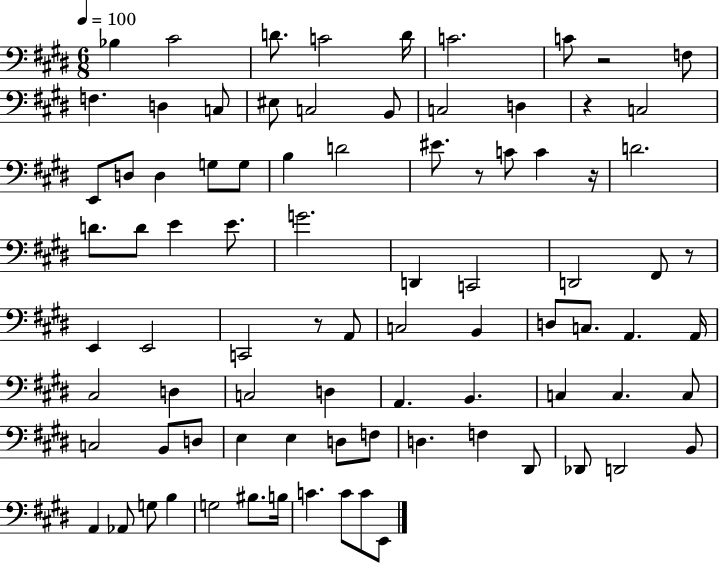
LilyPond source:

{
  \clef bass
  \numericTimeSignature
  \time 6/8
  \key e \major
  \tempo 4 = 100
  bes4 cis'2 | d'8. c'2 d'16 | c'2. | c'8 r2 f8 | \break f4. d4 c8 | eis8 c2 b,8 | c2 d4 | r4 c2 | \break e,8 d8 d4 g8 g8 | b4 d'2 | eis'8. r8 c'8 c'4 r16 | d'2. | \break d'8. d'8 e'4 e'8. | g'2. | d,4 c,2 | d,2 fis,8 r8 | \break e,4 e,2 | c,2 r8 a,8 | c2 b,4 | d8 c8. a,4. a,16 | \break cis2 d4 | c2 d4 | a,4. b,4. | c4 c4. c8 | \break c2 b,8 d8 | e4 e4 d8 f8 | d4. f4 dis,8 | des,8 d,2 b,8 | \break a,4 aes,8 g8 b4 | g2 bis8. b16 | c'4. c'8 c'8 e,8 | \bar "|."
}